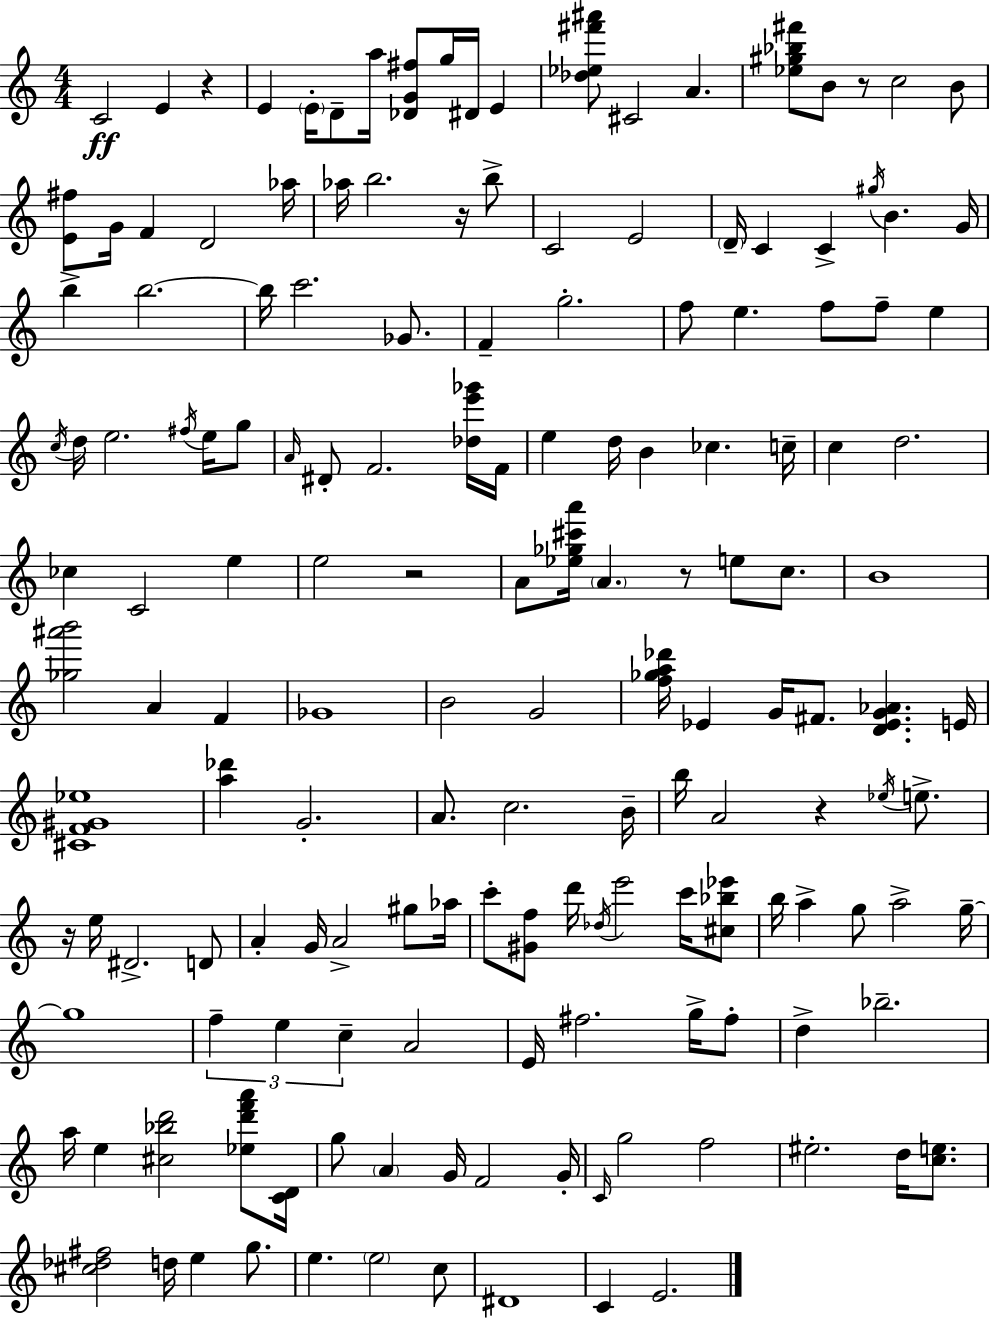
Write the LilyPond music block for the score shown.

{
  \clef treble
  \numericTimeSignature
  \time 4/4
  \key a \minor
  c'2\ff e'4 r4 | e'4 \parenthesize e'16-. d'8-- a''16 <des' g' fis''>8 g''16 dis'16 e'4 | <des'' ees'' fis''' ais'''>8 cis'2 a'4. | <ees'' gis'' bes'' fis'''>8 b'8 r8 c''2 b'8 | \break <e' fis''>8 g'16 f'4 d'2 aes''16 | aes''16 b''2. r16 b''8-> | c'2 e'2 | \parenthesize d'16-- c'4 c'4-> \acciaccatura { gis''16 } b'4. g'16 | \break b''4-> b''2.~ | b''16 c'''2. ges'8. | f'4-- g''2.-. | f''8 e''4. f''8 f''8-- e''4 | \break \acciaccatura { c''16 } d''16 e''2. \acciaccatura { fis''16 } e''16 g''8 | \grace { a'16 } dis'8-. f'2. <des'' e''' ges'''>16 f'16 | e''4 d''16 b'4 ces''4. c''16-- | c''4 d''2. | \break ces''4 c'2 e''4 | e''2 r2 | a'8 <ees'' ges'' cis''' a'''>16 \parenthesize a'4. r8 e''8 c''8. | b'1 | \break <ges'' ais''' b'''>2 a'4 f'4 | ges'1 | b'2 g'2 | <f'' ges'' a'' des'''>16 ees'4 g'16 fis'8. <d' ees' g' aes'>4. e'16 | \break <cis' f' gis' ees''>1 | <a'' des'''>4 g'2.-. | a'8. c''2. b'16-- | b''16 a'2 r4 \acciaccatura { ees''16 } e''8.-> | \break r16 e''16 dis'2.-> d'8 | a'4-. g'16 a'2-> gis''8 aes''16 | c'''8-. <gis' f''>8 d'''16 \acciaccatura { des''16 } e'''2 c'''16 <cis'' bes'' ees'''>8 | b''16 a''4-> g''8 a''2-> g''16--~ | \break g''1 | \tuplet 3/2 { f''4-- e''4 c''4-- } a'2 | e'16 fis''2. g''16-> fis''8-. | d''4-> bes''2.-- | \break a''16 e''4 <cis'' bes'' d'''>2 <ees'' d''' f''' a'''>8 <c' d'>16 | g''8 \parenthesize a'4 g'16 f'2 g'16-. | \grace { c'16 } g''2 f''2 | eis''2.-. d''16 <c'' e''>8. | \break <cis'' des'' fis''>2 d''16 e''4 g''8. | e''4. \parenthesize e''2 c''8 | dis'1 | c'4 e'2. | \break \bar "|."
}